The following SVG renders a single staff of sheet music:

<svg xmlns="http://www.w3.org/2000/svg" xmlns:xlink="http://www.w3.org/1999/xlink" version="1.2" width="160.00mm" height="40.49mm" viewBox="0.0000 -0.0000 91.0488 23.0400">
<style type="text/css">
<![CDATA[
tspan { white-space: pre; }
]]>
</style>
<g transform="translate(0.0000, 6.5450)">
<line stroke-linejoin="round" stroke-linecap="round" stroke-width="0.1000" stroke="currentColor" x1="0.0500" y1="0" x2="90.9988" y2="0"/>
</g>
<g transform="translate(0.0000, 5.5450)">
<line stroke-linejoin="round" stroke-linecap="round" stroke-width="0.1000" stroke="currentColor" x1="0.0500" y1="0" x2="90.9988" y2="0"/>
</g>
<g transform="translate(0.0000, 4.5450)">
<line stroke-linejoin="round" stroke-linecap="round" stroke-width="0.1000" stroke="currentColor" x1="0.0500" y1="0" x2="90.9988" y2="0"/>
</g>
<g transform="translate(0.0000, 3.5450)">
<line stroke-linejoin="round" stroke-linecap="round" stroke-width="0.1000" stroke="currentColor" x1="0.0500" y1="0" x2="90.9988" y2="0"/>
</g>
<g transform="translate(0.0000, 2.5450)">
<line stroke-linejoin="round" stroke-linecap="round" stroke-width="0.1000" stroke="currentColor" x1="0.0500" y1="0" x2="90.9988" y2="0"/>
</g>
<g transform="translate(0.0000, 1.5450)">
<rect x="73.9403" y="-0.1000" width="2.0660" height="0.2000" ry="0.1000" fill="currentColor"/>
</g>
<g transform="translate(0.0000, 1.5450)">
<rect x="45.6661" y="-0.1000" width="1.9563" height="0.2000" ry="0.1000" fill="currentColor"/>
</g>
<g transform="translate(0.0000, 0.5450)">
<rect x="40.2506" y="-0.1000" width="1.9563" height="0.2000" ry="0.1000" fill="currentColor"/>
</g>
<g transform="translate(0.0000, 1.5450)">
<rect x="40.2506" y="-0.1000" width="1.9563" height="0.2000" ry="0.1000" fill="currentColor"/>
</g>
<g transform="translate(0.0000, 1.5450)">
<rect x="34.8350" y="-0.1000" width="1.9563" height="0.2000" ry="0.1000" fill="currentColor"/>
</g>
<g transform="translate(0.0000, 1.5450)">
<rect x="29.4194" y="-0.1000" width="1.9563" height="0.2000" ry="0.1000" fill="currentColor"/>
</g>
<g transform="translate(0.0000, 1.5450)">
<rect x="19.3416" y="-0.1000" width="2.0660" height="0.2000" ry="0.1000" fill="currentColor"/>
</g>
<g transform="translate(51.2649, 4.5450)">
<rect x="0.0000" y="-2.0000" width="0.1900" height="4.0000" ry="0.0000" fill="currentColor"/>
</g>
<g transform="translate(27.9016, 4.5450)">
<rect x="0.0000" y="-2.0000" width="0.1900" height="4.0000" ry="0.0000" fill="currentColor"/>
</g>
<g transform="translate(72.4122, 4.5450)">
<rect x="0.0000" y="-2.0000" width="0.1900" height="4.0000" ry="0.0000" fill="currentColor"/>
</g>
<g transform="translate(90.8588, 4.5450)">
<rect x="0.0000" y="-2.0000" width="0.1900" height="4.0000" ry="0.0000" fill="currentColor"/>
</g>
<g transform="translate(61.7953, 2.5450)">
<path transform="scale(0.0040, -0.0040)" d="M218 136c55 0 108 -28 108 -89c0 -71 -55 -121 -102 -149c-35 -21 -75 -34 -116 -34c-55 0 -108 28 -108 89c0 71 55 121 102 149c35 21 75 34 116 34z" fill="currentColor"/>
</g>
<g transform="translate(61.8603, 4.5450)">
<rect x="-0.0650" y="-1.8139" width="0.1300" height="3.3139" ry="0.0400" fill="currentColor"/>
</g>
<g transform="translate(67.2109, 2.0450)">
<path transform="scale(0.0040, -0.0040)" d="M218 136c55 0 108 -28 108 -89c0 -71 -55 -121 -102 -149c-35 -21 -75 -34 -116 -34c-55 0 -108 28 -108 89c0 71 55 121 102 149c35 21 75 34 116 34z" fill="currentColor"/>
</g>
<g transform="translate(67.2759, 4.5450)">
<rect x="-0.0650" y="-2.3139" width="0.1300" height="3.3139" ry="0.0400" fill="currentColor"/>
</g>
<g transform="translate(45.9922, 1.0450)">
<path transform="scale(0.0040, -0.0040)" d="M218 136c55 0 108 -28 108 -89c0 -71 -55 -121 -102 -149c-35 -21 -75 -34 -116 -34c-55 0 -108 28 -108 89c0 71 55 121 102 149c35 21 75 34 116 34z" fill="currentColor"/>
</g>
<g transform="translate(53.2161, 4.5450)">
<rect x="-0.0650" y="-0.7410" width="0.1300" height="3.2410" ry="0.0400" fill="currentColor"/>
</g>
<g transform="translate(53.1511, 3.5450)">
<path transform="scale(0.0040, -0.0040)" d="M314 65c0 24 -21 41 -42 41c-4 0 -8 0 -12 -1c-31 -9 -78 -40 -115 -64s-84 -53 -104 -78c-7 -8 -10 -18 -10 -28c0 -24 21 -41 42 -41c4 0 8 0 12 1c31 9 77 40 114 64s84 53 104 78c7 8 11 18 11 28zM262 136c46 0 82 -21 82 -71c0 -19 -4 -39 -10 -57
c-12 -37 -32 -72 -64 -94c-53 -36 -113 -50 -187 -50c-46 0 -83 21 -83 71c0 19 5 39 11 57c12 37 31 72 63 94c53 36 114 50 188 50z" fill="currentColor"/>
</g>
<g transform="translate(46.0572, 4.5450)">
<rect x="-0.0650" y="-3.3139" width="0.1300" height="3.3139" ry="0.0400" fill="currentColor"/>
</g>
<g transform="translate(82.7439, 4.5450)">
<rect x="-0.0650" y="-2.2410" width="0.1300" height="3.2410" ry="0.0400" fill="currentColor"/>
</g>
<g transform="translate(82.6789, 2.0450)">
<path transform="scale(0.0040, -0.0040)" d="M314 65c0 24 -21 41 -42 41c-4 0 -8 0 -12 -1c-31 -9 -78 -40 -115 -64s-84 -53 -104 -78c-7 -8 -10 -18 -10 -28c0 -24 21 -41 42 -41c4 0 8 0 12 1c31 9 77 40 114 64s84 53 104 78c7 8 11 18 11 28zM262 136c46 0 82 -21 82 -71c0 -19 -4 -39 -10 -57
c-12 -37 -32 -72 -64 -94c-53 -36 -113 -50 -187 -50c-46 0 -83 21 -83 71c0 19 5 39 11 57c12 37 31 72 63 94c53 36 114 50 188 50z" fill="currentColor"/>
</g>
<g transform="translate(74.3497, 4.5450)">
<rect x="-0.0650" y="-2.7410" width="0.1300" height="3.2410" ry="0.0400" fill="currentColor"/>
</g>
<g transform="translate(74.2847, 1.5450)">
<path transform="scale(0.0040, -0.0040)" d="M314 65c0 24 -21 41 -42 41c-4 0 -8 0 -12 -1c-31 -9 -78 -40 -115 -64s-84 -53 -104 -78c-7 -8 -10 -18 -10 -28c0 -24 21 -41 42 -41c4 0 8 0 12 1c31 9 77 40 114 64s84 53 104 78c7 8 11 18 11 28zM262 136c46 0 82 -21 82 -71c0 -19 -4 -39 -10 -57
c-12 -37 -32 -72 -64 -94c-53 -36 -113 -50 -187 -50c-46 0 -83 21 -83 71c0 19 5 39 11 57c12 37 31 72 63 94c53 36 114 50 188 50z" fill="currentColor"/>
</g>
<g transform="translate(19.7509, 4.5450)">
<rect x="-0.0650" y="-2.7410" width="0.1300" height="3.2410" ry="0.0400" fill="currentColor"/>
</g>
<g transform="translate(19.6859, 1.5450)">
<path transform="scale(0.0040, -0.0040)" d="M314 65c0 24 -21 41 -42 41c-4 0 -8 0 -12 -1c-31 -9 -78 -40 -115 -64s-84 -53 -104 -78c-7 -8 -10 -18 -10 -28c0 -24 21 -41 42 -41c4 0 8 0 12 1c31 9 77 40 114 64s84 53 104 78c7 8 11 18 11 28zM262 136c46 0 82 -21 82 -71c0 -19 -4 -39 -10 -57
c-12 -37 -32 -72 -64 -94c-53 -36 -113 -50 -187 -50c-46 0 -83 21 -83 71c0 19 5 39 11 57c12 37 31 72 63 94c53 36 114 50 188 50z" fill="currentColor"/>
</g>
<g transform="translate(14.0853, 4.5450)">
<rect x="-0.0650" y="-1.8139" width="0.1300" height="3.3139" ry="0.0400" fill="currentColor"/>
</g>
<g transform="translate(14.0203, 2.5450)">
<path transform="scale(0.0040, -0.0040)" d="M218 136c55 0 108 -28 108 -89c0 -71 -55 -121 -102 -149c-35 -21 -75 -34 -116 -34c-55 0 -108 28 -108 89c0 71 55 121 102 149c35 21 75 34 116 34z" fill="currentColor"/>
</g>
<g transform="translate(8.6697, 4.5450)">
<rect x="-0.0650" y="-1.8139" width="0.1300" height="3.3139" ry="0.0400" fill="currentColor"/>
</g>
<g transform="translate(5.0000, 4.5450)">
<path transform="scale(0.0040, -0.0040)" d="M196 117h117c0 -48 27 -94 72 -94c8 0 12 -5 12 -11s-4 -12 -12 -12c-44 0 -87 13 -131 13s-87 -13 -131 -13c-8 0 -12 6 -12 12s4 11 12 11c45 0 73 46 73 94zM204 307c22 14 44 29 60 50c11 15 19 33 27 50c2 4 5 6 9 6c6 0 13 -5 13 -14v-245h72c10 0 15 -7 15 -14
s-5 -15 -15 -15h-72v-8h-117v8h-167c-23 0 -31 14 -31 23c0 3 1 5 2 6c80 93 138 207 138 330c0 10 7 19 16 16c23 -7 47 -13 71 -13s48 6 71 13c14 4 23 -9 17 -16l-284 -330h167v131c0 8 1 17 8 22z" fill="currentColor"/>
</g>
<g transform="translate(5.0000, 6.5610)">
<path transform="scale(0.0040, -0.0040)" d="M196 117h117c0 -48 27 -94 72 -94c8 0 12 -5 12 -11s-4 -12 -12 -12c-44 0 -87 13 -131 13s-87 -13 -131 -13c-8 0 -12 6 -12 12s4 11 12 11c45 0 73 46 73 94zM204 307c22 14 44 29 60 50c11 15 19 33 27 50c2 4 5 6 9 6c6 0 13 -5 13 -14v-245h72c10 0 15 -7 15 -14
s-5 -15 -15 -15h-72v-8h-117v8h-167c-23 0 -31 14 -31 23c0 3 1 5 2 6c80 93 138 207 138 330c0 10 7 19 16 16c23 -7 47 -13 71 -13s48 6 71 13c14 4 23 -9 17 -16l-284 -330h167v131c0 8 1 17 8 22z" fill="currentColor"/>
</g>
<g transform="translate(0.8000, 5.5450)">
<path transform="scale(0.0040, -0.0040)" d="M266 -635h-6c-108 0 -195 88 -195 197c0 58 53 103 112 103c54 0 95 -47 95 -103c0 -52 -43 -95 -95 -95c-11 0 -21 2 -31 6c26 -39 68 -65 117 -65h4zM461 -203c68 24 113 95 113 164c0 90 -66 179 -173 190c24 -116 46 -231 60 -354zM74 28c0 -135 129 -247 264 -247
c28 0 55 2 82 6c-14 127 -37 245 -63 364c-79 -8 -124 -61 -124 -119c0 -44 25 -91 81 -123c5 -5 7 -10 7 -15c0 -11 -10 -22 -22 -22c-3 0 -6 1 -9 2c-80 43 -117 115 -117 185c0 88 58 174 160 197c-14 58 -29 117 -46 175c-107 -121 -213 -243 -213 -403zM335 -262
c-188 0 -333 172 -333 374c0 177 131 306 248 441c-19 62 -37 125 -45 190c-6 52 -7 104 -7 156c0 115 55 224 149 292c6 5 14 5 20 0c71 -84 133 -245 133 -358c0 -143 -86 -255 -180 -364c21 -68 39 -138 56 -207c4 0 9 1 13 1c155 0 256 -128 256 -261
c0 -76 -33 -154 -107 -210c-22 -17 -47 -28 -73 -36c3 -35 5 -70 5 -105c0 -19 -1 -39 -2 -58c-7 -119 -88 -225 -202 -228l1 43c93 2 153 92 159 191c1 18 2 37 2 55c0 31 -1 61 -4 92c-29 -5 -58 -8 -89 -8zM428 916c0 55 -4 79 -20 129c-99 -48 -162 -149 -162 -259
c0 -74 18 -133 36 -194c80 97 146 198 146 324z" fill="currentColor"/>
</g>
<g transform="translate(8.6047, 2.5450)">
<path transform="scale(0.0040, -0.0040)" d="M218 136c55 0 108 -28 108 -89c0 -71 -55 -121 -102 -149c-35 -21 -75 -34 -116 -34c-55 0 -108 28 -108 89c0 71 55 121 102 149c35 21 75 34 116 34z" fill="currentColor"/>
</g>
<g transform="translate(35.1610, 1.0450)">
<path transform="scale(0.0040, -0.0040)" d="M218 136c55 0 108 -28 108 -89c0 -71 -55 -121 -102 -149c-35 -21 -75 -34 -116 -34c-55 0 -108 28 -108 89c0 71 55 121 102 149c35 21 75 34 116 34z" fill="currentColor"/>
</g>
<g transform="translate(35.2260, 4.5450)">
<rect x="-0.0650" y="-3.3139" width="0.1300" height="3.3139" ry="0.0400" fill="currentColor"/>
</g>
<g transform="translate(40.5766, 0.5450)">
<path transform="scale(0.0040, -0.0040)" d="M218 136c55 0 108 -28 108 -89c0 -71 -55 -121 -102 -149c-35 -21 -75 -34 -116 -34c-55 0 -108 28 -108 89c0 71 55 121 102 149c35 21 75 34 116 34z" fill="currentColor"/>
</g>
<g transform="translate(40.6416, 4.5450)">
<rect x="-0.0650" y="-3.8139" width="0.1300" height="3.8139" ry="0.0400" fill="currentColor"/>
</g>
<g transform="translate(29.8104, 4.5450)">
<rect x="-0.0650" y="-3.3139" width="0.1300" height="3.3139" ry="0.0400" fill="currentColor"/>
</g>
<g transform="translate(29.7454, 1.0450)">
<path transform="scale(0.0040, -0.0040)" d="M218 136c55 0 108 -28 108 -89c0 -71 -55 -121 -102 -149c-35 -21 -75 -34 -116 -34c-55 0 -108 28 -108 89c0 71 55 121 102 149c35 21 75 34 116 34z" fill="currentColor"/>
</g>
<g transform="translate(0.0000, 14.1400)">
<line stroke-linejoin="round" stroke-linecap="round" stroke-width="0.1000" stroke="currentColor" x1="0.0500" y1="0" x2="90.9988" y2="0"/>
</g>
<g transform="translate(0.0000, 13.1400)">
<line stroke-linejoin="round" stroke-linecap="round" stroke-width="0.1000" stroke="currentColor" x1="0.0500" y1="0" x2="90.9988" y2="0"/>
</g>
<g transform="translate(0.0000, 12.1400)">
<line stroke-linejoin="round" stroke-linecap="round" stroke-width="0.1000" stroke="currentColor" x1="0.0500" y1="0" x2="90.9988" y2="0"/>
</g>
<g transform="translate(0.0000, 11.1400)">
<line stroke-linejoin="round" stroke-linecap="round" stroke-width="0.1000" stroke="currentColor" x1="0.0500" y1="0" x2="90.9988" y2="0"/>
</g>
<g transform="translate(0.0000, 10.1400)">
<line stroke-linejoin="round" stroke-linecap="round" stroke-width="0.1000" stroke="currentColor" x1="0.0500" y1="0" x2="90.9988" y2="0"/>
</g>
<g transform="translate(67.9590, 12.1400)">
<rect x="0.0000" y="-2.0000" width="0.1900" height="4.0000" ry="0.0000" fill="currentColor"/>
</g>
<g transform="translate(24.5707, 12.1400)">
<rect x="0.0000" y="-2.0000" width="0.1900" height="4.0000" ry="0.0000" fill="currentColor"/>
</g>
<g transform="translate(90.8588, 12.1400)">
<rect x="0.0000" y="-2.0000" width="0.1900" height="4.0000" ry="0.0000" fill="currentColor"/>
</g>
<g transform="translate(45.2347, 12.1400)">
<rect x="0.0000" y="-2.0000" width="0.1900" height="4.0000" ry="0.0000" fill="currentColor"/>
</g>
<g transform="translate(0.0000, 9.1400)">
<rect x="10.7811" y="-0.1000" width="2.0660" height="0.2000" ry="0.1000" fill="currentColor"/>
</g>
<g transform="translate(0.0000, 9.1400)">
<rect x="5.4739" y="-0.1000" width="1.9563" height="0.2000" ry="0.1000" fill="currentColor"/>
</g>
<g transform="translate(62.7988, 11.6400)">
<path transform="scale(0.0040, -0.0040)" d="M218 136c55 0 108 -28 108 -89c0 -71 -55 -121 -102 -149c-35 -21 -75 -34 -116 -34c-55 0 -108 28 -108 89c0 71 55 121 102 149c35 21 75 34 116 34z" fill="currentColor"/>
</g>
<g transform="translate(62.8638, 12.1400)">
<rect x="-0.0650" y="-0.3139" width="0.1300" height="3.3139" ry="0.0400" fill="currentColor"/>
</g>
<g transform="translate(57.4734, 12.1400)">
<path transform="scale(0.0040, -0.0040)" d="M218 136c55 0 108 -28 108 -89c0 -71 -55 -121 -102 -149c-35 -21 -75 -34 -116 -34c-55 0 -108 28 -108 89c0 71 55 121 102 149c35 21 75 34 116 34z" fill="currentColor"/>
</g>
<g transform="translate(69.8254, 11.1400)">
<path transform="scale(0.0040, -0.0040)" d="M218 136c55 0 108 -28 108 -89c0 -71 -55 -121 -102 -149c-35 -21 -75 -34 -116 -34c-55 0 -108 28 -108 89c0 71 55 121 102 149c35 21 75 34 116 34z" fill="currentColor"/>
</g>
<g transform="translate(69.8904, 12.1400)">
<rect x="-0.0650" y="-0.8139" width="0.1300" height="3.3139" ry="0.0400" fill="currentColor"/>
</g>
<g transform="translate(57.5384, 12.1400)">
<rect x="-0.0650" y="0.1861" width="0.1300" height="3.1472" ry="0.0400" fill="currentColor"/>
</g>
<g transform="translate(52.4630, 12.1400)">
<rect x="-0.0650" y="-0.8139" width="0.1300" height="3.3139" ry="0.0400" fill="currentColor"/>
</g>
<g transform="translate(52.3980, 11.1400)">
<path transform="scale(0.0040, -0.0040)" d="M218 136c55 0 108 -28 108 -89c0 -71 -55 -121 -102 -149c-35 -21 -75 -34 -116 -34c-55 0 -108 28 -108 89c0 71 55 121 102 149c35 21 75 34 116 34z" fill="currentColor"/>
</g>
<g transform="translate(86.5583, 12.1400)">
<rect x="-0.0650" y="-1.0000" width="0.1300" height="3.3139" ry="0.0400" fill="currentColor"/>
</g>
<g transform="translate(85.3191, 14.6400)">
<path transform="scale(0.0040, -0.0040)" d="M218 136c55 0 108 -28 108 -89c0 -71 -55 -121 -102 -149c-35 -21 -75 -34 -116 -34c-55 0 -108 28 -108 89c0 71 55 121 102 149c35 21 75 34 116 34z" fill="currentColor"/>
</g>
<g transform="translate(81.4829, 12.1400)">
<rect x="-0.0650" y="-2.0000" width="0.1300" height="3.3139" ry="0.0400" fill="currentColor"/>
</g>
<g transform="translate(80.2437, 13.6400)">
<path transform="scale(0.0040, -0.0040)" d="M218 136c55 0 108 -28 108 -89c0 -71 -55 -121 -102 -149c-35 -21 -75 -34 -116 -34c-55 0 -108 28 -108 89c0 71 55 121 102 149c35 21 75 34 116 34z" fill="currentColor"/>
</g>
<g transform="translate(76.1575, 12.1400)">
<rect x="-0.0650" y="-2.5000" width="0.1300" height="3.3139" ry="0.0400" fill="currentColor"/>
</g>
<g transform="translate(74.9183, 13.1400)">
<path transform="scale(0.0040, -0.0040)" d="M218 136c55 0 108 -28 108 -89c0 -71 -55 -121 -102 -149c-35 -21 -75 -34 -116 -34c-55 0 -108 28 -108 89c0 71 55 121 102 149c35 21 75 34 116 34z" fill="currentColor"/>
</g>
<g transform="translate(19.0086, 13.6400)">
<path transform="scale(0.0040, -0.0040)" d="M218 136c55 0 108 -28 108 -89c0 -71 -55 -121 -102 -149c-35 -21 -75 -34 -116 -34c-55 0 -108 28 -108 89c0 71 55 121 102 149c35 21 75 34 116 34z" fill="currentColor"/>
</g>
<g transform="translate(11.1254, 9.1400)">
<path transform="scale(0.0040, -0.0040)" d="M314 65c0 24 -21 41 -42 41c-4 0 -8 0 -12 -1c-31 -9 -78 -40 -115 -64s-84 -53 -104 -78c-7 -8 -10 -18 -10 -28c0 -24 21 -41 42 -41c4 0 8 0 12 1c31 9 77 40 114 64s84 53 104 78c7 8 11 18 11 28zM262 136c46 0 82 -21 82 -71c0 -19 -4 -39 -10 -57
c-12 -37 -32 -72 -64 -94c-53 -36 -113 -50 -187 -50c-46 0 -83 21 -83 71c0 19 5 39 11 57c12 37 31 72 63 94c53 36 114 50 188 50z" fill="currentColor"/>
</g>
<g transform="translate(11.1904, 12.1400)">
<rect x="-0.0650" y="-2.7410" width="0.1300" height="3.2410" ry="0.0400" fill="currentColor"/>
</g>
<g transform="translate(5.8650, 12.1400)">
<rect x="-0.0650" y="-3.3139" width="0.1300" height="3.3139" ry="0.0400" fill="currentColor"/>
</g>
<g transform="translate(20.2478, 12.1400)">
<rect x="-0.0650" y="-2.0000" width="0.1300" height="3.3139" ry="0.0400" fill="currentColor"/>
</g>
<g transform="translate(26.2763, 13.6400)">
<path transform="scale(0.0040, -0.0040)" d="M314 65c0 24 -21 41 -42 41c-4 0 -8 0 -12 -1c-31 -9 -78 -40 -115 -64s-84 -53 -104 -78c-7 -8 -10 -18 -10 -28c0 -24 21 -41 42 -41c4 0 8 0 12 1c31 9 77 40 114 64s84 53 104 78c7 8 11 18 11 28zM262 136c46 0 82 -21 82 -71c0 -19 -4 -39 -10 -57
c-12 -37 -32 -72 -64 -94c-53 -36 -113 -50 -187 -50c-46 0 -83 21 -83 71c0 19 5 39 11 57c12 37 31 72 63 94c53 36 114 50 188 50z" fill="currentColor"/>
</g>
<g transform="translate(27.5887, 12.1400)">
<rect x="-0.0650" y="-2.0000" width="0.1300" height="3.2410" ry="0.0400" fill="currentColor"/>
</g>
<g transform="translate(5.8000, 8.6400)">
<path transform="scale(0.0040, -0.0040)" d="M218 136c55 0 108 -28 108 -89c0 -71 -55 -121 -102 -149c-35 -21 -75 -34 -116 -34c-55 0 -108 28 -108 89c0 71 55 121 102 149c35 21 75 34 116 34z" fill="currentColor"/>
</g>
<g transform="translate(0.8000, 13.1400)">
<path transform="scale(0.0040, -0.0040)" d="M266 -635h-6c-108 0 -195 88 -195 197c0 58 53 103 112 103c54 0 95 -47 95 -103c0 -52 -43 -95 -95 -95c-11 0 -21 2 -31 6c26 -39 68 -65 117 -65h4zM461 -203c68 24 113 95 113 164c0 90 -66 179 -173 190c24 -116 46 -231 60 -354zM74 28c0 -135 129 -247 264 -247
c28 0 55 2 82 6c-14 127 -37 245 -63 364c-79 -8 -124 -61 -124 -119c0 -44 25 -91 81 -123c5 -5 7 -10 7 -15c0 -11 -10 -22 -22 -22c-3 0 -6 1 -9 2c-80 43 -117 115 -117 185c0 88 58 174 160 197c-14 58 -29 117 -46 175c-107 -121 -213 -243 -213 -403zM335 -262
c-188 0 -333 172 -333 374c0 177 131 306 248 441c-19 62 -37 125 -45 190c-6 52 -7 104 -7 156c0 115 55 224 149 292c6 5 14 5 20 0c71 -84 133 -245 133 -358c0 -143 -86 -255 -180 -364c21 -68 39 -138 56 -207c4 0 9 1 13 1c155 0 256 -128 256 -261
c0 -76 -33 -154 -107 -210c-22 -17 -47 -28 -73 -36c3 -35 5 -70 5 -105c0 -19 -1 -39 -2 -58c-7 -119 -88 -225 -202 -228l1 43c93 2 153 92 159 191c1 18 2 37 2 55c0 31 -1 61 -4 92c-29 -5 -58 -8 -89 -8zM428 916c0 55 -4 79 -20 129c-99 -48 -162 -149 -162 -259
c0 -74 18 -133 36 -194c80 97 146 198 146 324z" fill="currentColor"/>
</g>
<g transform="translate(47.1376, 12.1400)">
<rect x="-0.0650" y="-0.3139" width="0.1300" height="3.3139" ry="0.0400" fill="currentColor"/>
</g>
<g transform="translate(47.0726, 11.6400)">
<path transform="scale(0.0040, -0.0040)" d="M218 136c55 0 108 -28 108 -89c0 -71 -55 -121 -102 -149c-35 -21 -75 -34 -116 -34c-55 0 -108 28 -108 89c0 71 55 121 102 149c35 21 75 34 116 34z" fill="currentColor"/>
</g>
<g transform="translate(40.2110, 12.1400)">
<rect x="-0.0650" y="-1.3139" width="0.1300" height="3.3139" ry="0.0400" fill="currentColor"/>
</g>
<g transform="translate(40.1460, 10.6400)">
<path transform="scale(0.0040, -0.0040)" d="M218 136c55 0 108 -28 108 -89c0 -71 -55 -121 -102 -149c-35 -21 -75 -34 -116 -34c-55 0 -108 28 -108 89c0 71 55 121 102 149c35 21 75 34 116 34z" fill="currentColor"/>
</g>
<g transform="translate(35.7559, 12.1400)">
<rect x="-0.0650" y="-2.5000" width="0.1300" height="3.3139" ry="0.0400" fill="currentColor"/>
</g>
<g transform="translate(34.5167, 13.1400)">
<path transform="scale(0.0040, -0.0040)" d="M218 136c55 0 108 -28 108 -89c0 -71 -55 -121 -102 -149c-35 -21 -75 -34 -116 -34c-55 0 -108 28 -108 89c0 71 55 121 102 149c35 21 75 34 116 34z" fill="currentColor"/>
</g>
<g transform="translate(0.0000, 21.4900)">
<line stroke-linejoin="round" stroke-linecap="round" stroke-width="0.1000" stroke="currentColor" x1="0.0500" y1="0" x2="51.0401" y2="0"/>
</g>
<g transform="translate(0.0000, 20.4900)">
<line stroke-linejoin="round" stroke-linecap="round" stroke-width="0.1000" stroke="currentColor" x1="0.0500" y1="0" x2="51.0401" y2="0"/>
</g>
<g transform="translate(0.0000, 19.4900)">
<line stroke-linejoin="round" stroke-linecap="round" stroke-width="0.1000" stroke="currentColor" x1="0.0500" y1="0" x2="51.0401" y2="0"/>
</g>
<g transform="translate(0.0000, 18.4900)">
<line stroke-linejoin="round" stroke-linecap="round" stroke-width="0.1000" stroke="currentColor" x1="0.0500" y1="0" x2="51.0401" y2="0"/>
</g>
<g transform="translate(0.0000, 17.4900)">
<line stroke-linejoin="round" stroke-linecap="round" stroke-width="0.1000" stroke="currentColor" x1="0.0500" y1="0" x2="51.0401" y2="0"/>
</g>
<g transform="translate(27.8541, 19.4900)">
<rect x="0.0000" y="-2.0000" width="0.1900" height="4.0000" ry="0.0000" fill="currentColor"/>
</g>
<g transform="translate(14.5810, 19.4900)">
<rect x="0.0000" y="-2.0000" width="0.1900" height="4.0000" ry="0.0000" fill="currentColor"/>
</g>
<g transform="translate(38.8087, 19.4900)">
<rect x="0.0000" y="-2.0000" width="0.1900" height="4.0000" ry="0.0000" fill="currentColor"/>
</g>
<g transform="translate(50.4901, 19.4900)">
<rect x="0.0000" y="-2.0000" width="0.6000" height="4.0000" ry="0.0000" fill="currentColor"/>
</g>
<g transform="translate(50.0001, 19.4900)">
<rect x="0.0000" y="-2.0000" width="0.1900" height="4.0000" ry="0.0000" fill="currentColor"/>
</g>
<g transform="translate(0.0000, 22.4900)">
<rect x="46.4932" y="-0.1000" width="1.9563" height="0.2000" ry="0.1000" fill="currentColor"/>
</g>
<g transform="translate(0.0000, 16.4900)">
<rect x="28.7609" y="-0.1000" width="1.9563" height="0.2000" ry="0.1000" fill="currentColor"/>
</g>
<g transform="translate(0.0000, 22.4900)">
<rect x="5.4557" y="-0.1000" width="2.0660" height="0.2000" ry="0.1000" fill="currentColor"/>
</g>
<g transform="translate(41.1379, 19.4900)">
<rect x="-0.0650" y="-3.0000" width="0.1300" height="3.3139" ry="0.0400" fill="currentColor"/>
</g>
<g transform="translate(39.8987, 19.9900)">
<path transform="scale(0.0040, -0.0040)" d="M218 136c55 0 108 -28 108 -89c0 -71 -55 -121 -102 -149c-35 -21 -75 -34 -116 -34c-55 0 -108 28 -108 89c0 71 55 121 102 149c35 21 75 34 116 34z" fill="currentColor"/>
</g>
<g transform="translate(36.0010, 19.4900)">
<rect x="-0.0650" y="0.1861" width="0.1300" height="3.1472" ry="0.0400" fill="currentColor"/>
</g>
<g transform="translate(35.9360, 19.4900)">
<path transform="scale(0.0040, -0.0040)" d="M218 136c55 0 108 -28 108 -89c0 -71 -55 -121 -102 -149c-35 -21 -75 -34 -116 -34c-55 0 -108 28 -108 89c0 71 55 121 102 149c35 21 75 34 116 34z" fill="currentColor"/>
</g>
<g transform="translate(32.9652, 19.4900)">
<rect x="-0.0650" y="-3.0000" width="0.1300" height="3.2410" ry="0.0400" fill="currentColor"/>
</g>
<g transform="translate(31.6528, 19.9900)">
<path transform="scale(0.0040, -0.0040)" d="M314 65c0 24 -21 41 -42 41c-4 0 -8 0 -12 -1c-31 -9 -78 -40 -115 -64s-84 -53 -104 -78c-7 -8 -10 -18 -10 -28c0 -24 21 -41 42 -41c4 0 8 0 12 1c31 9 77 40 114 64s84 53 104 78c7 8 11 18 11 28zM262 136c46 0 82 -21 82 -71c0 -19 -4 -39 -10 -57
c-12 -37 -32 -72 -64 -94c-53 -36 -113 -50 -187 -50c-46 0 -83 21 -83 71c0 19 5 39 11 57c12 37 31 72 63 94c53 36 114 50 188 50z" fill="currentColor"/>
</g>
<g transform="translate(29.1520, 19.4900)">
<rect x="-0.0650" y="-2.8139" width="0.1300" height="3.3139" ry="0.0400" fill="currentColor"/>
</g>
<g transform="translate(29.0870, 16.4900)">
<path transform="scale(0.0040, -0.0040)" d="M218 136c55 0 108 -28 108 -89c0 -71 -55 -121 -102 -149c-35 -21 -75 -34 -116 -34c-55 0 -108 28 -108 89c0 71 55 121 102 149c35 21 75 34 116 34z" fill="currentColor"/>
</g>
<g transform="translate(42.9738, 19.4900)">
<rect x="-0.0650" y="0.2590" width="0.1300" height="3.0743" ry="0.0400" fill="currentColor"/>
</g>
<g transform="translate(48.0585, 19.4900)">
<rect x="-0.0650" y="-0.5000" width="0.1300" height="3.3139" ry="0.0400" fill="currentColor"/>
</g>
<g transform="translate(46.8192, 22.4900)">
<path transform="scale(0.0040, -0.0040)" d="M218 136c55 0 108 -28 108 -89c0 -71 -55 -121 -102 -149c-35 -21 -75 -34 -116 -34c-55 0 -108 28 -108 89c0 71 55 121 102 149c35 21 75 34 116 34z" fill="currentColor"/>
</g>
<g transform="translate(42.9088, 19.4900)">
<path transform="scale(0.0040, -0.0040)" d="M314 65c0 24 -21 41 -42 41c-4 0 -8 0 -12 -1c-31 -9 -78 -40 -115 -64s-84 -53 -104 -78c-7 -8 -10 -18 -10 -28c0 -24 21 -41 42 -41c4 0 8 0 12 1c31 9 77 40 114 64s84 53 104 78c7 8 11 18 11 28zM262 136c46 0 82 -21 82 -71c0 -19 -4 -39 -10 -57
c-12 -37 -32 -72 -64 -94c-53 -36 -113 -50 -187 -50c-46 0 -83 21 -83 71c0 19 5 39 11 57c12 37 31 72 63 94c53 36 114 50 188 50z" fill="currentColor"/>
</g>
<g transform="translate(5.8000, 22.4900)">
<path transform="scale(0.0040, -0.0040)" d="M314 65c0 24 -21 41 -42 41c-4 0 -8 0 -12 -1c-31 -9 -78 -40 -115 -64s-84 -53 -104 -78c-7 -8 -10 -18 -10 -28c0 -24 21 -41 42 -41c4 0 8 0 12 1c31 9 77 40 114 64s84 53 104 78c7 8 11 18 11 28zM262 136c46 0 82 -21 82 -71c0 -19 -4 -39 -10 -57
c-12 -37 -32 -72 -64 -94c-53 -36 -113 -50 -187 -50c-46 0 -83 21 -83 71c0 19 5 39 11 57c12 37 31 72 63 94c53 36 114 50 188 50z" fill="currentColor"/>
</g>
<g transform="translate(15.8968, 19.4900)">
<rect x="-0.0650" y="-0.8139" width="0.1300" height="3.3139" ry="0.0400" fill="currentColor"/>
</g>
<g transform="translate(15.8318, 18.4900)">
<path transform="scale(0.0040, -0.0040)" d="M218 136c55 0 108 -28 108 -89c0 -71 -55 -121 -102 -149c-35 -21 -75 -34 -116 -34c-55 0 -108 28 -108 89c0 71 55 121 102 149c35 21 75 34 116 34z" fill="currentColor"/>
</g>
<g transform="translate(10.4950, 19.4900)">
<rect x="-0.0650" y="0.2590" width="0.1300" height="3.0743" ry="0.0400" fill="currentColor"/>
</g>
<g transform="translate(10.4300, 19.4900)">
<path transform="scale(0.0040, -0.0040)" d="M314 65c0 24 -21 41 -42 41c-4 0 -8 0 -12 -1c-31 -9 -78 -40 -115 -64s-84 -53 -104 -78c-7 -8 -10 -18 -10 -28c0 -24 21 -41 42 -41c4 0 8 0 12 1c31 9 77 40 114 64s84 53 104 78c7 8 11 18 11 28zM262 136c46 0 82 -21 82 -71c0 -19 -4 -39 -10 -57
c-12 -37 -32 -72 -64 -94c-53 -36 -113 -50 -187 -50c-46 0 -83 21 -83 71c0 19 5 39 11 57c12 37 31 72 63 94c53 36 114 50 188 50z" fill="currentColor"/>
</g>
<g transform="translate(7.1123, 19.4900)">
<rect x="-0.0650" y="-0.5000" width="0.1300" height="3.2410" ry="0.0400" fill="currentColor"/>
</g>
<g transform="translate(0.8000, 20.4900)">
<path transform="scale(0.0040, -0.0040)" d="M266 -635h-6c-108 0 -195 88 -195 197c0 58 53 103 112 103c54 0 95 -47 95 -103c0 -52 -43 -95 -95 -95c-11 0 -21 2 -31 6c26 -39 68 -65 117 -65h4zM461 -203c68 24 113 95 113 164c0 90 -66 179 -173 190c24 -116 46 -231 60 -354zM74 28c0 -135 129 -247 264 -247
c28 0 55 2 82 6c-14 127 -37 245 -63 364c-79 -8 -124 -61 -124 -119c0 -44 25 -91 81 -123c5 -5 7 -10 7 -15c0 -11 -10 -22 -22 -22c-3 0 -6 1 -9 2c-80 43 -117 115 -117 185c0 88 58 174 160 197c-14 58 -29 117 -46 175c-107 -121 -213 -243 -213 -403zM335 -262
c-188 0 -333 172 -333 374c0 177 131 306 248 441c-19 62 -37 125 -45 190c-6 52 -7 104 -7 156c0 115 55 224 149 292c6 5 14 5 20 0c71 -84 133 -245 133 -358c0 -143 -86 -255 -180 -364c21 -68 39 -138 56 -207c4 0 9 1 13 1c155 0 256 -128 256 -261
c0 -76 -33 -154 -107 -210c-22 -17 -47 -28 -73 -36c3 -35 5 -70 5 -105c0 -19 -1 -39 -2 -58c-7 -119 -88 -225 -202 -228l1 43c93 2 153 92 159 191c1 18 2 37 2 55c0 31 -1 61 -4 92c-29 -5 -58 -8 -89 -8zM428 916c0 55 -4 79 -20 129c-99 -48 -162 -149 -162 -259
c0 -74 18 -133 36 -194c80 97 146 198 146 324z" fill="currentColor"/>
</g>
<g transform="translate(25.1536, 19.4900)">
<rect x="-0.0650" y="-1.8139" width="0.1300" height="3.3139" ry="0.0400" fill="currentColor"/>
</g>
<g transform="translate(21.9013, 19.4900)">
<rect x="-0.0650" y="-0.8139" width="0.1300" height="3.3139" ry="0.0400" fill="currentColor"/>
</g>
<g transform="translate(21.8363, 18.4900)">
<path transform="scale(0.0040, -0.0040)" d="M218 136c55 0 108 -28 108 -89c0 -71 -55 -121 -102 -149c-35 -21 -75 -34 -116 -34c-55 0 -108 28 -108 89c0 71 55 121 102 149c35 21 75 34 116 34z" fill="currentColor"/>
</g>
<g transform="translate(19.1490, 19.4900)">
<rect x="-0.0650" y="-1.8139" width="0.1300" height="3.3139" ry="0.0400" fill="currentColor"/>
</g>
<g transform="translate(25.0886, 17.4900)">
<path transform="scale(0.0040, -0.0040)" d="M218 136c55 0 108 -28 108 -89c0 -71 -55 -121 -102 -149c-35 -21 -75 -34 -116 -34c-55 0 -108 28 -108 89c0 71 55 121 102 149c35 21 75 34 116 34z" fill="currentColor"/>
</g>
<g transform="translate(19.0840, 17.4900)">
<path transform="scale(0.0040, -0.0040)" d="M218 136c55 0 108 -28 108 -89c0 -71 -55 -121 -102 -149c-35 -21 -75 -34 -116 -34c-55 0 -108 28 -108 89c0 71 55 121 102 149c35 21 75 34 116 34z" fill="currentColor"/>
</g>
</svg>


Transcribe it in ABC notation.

X:1
T:
M:4/4
L:1/8
K:C
f2 f2 a4 | b2 b2 c'2 b2 | d4 f2 g2 | a4 g4 |
b2 a4 F2 | F4 G2 e2 | c2 d2 B2 c2 | d2 G2 F2 D2 |
C4 B4 | d2 f2 d2 f2 | a2 A4 B2 | A2 B4 C2 |]